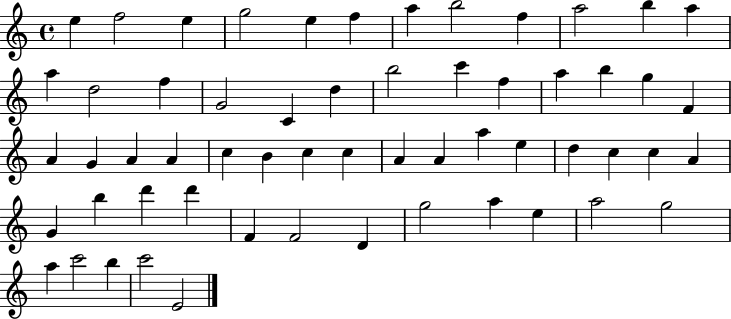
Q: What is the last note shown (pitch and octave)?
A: E4